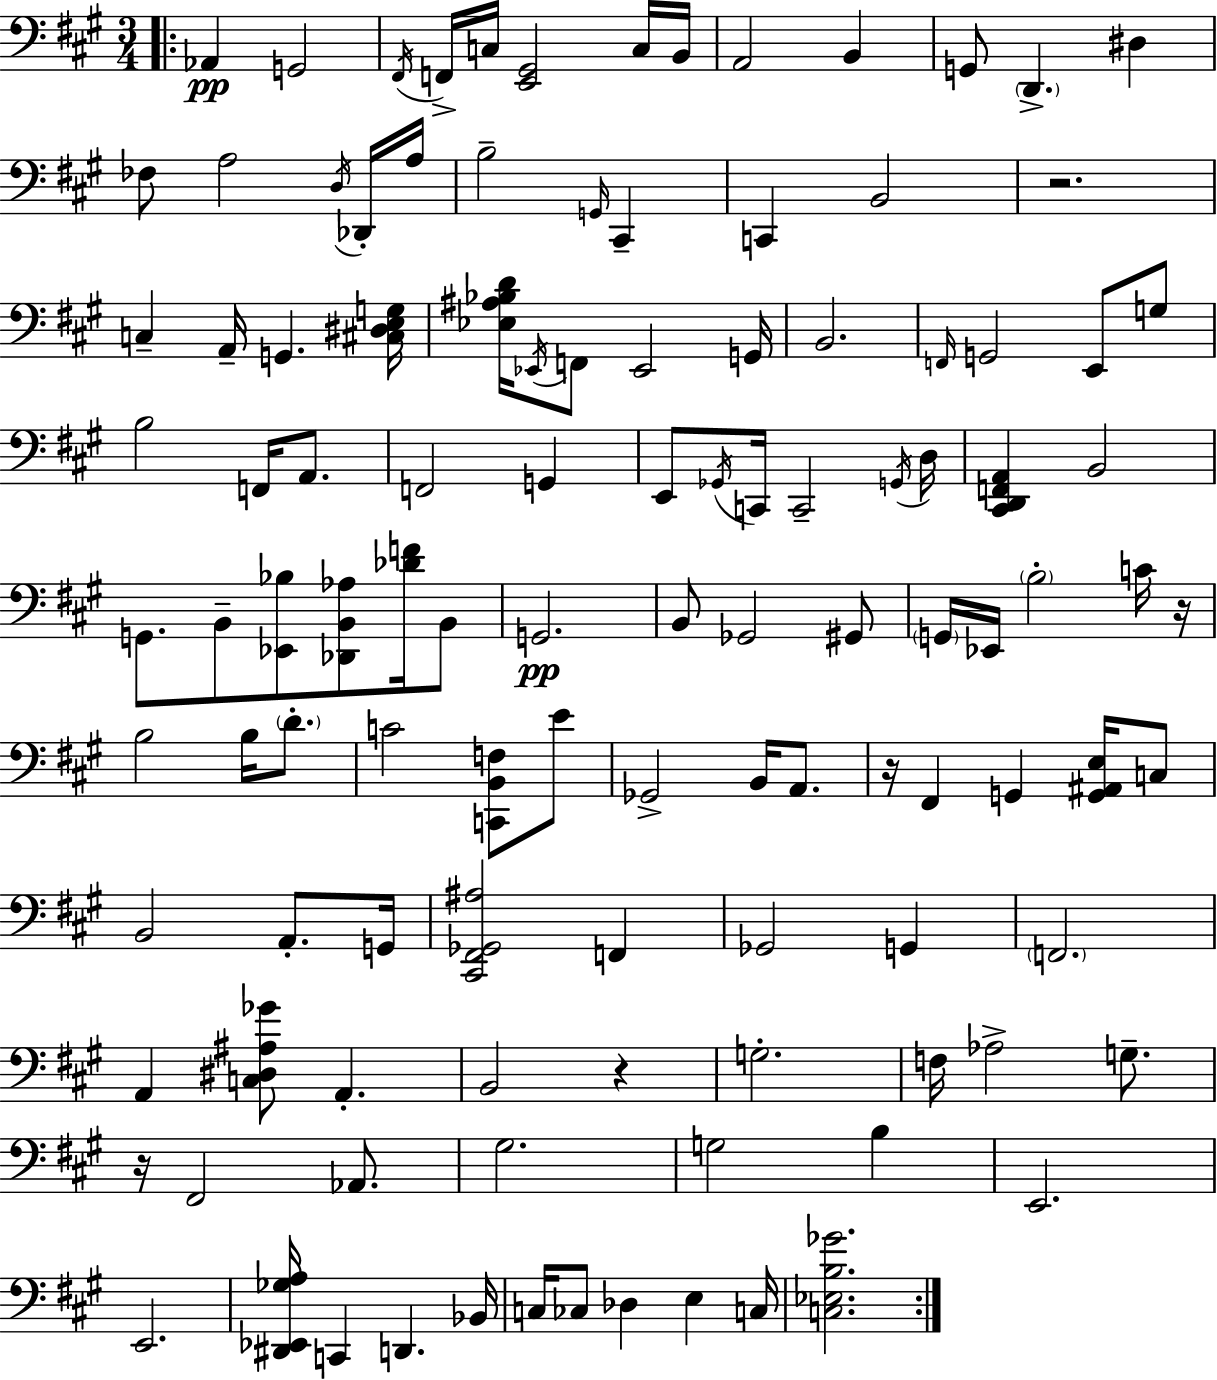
X:1
T:
M:3/4
L:1/8
K:A clef=bass
|: !pp!_A,,2 =G,,4 | {/F,,/2} !accent!=F,,/2 =C,/2 [E,,G,,]4 =C,/2 B,,/2 | A,,4 B,,2 | =G,, !accent!D,,3 ^D,2 |
_F, A,4 {/D,/2} ._D,,/2 A,/2 | !tenuto!B,4 {=G,,/2} !tenuto!C,,2 | =C,,2 B,,4 | z6 |
!tenuto!=C,2 !tenuto!A,,/2 =G,,3 [^C,^D,E,=G,]/2 | [_E,^A,_B,D]/2 {/_E,,/2} =F,, _E,,4 =G,,/2 | B,,6 | {=F,,/2} =G,,4 E,, =G, |
B,4 =F,,/2 A,,3/2 | =F,,4 =G,,2 | E,, {/_G,,/2} =C,,/2 !tenuto!=C,,4 {/=G,,/2} D,/2 | [C,,D,,=F,,A,,]2 B,,4 |
=G,,3/2 !tenuto!B,, [_E,,_B,] [_D,,=B,,_A,] [_D=F]/2 =B,, | !pp!=G,,6 | B,, _G,,4 ^G,, | =G,,/2 _E,,/2 .B,4 =C/2 z/2 |
B,4 B,/2 .D3/2 | =C4 [=C,,B,,=F,] E | !accent!_G,,4 B,,/2 A,,3/2 | z/2 F,,2 =G,,2 [=G,,^A,,E,]/2 =C, |
B,,4 .A,,3/2 =G,,/2 | [C,,F,,_G,,^A,]4 =F,,2 | _G,,4 =G,,2 | =F,,6 |
A,,2 [=C,^D,^A,_G] .=A,,3 | B,,4 z2 | .=G,6 | =F,/2 !accent!_A,4 !tenuto!=G,3/2 |
z/2 F,,4 _A,,3/2 | G,6 | =G,4 B,2 | E,,6 |
E,,6 | [^D,,_E,,_G,A,]/2 =C,,2 =D,,3 _B,,/2 | =C,/2 _C, _D,2 E,2 =C,/2 | [=C,_E,B,_G]6 :|